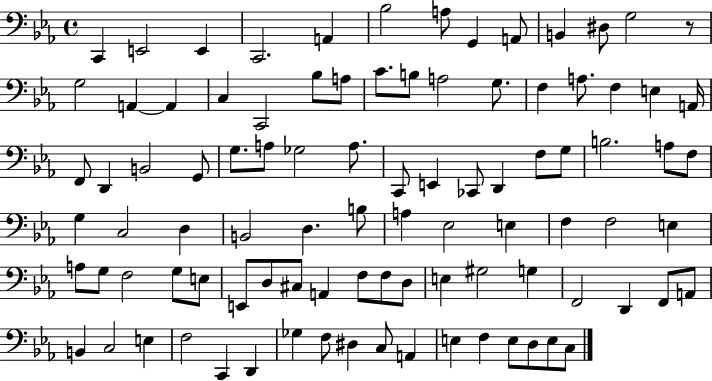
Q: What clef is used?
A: bass